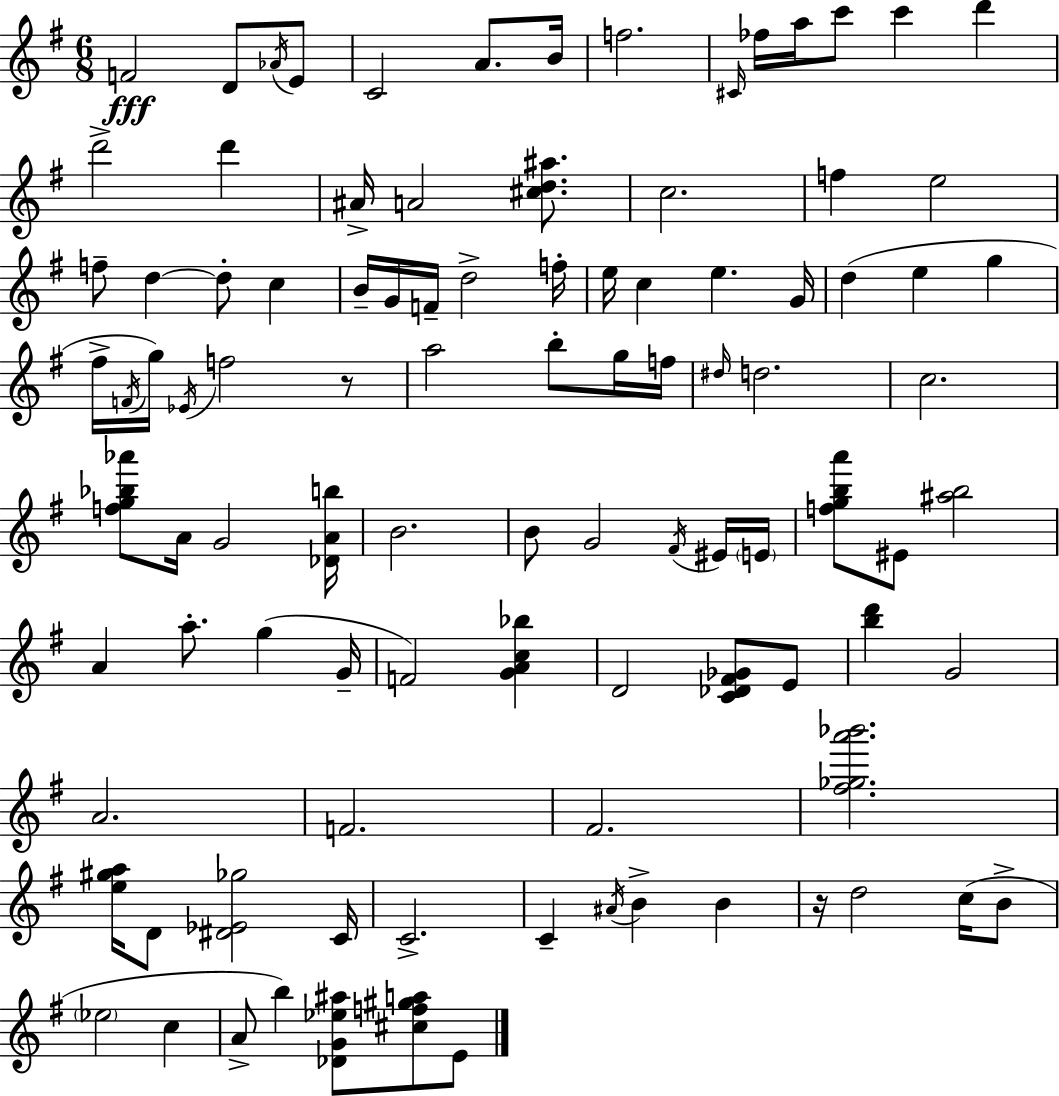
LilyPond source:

{
  \clef treble
  \numericTimeSignature
  \time 6/8
  \key g \major
  f'2\fff d'8 \acciaccatura { aes'16 } e'8 | c'2 a'8. b'16 | f''2. | \grace { cis'16 } fes''16 a''16 c'''8 c'''4 d'''4 | \break d'''2-> d'''4 | ais'16-> a'2 <cis'' d'' ais''>8. | c''2. | f''4 e''2 | \break f''8-- d''4~ d''8-. c''4 | b'16-- g'16 f'16-- d''2-> f''16-. | e''16 c''4 e''4. g'16 | d''4( e''4 g''4 | \break fis''16-> \acciaccatura { f'16 } g''16) \acciaccatura { ees'16 } f''2 r8 | a''2 b''8-. g''16 f''16 | \grace { dis''16 } d''2. | c''2. | \break <f'' g'' bes'' aes'''>8 a'16 g'2 <des' a' b''>16 | b'2. | b'8 g'2 \acciaccatura { fis'16 } eis'16 \parenthesize e'16 | <f'' g'' b'' a'''>8 eis'8 <ais'' b''>2 | \break a'4 a''8.-. g''4( g'16-- | f'2) <g' a' c'' bes''>4 | d'2 <c' des' fis' ges'>8 e'8 | <b'' d'''>4 g'2 | \break a'2. | f'2. | fis'2. | <fis'' ges'' a''' bes'''>2. | \break <e'' gis'' a''>16 d'8 <dis' ees' ges''>2 c'16 | c'2.-> | c'4-- \acciaccatura { ais'16 } b'4-> b'4 | r16 d''2 c''16( b'8-> | \break \parenthesize ees''2 c''4 | a'8-> b''4) <des' g' ees'' ais''>8 <cis'' f'' gis'' a''>8 e'8 | \bar "|."
}